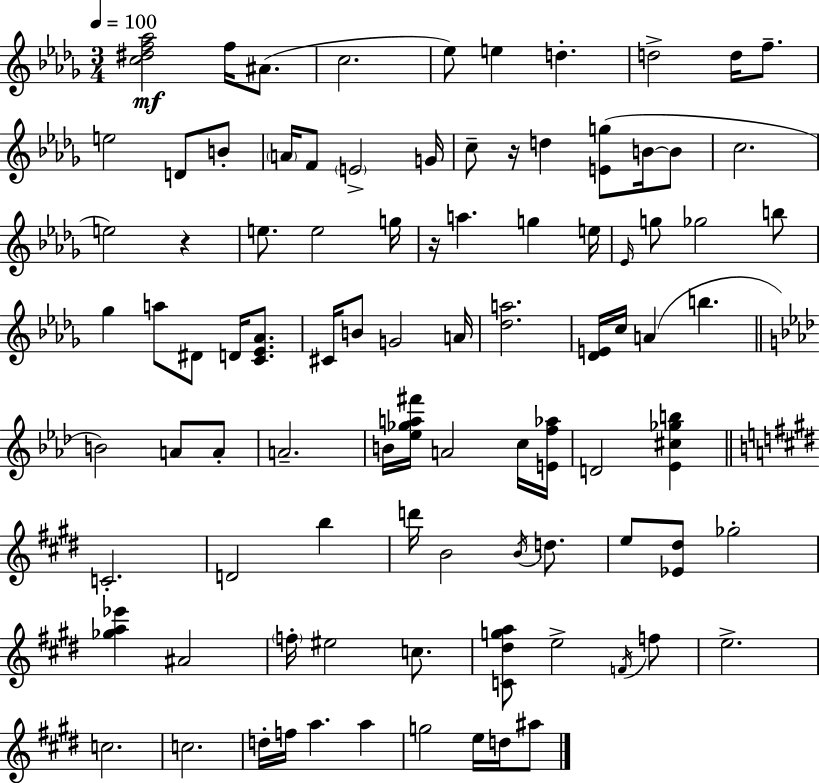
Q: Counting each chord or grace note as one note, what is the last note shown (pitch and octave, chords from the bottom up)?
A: A#5